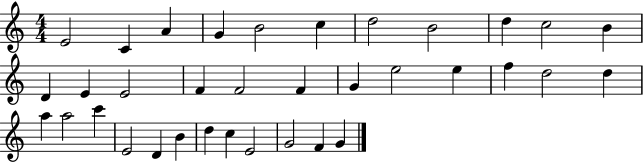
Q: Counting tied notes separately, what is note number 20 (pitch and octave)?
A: E5